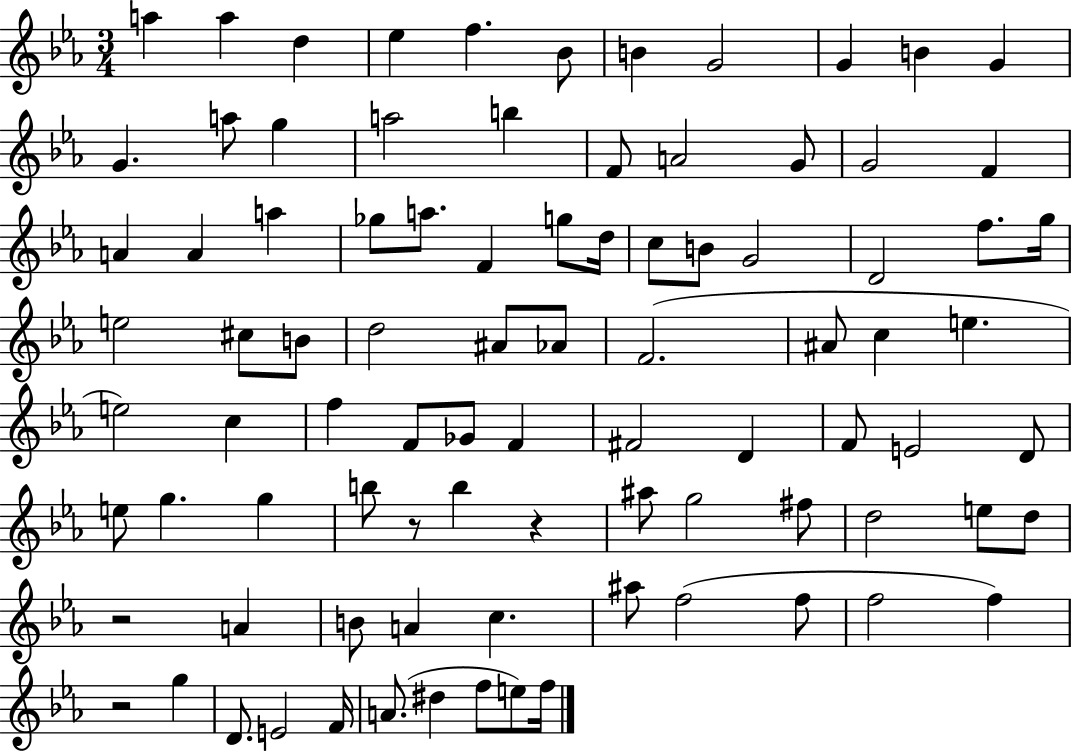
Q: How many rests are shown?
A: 4